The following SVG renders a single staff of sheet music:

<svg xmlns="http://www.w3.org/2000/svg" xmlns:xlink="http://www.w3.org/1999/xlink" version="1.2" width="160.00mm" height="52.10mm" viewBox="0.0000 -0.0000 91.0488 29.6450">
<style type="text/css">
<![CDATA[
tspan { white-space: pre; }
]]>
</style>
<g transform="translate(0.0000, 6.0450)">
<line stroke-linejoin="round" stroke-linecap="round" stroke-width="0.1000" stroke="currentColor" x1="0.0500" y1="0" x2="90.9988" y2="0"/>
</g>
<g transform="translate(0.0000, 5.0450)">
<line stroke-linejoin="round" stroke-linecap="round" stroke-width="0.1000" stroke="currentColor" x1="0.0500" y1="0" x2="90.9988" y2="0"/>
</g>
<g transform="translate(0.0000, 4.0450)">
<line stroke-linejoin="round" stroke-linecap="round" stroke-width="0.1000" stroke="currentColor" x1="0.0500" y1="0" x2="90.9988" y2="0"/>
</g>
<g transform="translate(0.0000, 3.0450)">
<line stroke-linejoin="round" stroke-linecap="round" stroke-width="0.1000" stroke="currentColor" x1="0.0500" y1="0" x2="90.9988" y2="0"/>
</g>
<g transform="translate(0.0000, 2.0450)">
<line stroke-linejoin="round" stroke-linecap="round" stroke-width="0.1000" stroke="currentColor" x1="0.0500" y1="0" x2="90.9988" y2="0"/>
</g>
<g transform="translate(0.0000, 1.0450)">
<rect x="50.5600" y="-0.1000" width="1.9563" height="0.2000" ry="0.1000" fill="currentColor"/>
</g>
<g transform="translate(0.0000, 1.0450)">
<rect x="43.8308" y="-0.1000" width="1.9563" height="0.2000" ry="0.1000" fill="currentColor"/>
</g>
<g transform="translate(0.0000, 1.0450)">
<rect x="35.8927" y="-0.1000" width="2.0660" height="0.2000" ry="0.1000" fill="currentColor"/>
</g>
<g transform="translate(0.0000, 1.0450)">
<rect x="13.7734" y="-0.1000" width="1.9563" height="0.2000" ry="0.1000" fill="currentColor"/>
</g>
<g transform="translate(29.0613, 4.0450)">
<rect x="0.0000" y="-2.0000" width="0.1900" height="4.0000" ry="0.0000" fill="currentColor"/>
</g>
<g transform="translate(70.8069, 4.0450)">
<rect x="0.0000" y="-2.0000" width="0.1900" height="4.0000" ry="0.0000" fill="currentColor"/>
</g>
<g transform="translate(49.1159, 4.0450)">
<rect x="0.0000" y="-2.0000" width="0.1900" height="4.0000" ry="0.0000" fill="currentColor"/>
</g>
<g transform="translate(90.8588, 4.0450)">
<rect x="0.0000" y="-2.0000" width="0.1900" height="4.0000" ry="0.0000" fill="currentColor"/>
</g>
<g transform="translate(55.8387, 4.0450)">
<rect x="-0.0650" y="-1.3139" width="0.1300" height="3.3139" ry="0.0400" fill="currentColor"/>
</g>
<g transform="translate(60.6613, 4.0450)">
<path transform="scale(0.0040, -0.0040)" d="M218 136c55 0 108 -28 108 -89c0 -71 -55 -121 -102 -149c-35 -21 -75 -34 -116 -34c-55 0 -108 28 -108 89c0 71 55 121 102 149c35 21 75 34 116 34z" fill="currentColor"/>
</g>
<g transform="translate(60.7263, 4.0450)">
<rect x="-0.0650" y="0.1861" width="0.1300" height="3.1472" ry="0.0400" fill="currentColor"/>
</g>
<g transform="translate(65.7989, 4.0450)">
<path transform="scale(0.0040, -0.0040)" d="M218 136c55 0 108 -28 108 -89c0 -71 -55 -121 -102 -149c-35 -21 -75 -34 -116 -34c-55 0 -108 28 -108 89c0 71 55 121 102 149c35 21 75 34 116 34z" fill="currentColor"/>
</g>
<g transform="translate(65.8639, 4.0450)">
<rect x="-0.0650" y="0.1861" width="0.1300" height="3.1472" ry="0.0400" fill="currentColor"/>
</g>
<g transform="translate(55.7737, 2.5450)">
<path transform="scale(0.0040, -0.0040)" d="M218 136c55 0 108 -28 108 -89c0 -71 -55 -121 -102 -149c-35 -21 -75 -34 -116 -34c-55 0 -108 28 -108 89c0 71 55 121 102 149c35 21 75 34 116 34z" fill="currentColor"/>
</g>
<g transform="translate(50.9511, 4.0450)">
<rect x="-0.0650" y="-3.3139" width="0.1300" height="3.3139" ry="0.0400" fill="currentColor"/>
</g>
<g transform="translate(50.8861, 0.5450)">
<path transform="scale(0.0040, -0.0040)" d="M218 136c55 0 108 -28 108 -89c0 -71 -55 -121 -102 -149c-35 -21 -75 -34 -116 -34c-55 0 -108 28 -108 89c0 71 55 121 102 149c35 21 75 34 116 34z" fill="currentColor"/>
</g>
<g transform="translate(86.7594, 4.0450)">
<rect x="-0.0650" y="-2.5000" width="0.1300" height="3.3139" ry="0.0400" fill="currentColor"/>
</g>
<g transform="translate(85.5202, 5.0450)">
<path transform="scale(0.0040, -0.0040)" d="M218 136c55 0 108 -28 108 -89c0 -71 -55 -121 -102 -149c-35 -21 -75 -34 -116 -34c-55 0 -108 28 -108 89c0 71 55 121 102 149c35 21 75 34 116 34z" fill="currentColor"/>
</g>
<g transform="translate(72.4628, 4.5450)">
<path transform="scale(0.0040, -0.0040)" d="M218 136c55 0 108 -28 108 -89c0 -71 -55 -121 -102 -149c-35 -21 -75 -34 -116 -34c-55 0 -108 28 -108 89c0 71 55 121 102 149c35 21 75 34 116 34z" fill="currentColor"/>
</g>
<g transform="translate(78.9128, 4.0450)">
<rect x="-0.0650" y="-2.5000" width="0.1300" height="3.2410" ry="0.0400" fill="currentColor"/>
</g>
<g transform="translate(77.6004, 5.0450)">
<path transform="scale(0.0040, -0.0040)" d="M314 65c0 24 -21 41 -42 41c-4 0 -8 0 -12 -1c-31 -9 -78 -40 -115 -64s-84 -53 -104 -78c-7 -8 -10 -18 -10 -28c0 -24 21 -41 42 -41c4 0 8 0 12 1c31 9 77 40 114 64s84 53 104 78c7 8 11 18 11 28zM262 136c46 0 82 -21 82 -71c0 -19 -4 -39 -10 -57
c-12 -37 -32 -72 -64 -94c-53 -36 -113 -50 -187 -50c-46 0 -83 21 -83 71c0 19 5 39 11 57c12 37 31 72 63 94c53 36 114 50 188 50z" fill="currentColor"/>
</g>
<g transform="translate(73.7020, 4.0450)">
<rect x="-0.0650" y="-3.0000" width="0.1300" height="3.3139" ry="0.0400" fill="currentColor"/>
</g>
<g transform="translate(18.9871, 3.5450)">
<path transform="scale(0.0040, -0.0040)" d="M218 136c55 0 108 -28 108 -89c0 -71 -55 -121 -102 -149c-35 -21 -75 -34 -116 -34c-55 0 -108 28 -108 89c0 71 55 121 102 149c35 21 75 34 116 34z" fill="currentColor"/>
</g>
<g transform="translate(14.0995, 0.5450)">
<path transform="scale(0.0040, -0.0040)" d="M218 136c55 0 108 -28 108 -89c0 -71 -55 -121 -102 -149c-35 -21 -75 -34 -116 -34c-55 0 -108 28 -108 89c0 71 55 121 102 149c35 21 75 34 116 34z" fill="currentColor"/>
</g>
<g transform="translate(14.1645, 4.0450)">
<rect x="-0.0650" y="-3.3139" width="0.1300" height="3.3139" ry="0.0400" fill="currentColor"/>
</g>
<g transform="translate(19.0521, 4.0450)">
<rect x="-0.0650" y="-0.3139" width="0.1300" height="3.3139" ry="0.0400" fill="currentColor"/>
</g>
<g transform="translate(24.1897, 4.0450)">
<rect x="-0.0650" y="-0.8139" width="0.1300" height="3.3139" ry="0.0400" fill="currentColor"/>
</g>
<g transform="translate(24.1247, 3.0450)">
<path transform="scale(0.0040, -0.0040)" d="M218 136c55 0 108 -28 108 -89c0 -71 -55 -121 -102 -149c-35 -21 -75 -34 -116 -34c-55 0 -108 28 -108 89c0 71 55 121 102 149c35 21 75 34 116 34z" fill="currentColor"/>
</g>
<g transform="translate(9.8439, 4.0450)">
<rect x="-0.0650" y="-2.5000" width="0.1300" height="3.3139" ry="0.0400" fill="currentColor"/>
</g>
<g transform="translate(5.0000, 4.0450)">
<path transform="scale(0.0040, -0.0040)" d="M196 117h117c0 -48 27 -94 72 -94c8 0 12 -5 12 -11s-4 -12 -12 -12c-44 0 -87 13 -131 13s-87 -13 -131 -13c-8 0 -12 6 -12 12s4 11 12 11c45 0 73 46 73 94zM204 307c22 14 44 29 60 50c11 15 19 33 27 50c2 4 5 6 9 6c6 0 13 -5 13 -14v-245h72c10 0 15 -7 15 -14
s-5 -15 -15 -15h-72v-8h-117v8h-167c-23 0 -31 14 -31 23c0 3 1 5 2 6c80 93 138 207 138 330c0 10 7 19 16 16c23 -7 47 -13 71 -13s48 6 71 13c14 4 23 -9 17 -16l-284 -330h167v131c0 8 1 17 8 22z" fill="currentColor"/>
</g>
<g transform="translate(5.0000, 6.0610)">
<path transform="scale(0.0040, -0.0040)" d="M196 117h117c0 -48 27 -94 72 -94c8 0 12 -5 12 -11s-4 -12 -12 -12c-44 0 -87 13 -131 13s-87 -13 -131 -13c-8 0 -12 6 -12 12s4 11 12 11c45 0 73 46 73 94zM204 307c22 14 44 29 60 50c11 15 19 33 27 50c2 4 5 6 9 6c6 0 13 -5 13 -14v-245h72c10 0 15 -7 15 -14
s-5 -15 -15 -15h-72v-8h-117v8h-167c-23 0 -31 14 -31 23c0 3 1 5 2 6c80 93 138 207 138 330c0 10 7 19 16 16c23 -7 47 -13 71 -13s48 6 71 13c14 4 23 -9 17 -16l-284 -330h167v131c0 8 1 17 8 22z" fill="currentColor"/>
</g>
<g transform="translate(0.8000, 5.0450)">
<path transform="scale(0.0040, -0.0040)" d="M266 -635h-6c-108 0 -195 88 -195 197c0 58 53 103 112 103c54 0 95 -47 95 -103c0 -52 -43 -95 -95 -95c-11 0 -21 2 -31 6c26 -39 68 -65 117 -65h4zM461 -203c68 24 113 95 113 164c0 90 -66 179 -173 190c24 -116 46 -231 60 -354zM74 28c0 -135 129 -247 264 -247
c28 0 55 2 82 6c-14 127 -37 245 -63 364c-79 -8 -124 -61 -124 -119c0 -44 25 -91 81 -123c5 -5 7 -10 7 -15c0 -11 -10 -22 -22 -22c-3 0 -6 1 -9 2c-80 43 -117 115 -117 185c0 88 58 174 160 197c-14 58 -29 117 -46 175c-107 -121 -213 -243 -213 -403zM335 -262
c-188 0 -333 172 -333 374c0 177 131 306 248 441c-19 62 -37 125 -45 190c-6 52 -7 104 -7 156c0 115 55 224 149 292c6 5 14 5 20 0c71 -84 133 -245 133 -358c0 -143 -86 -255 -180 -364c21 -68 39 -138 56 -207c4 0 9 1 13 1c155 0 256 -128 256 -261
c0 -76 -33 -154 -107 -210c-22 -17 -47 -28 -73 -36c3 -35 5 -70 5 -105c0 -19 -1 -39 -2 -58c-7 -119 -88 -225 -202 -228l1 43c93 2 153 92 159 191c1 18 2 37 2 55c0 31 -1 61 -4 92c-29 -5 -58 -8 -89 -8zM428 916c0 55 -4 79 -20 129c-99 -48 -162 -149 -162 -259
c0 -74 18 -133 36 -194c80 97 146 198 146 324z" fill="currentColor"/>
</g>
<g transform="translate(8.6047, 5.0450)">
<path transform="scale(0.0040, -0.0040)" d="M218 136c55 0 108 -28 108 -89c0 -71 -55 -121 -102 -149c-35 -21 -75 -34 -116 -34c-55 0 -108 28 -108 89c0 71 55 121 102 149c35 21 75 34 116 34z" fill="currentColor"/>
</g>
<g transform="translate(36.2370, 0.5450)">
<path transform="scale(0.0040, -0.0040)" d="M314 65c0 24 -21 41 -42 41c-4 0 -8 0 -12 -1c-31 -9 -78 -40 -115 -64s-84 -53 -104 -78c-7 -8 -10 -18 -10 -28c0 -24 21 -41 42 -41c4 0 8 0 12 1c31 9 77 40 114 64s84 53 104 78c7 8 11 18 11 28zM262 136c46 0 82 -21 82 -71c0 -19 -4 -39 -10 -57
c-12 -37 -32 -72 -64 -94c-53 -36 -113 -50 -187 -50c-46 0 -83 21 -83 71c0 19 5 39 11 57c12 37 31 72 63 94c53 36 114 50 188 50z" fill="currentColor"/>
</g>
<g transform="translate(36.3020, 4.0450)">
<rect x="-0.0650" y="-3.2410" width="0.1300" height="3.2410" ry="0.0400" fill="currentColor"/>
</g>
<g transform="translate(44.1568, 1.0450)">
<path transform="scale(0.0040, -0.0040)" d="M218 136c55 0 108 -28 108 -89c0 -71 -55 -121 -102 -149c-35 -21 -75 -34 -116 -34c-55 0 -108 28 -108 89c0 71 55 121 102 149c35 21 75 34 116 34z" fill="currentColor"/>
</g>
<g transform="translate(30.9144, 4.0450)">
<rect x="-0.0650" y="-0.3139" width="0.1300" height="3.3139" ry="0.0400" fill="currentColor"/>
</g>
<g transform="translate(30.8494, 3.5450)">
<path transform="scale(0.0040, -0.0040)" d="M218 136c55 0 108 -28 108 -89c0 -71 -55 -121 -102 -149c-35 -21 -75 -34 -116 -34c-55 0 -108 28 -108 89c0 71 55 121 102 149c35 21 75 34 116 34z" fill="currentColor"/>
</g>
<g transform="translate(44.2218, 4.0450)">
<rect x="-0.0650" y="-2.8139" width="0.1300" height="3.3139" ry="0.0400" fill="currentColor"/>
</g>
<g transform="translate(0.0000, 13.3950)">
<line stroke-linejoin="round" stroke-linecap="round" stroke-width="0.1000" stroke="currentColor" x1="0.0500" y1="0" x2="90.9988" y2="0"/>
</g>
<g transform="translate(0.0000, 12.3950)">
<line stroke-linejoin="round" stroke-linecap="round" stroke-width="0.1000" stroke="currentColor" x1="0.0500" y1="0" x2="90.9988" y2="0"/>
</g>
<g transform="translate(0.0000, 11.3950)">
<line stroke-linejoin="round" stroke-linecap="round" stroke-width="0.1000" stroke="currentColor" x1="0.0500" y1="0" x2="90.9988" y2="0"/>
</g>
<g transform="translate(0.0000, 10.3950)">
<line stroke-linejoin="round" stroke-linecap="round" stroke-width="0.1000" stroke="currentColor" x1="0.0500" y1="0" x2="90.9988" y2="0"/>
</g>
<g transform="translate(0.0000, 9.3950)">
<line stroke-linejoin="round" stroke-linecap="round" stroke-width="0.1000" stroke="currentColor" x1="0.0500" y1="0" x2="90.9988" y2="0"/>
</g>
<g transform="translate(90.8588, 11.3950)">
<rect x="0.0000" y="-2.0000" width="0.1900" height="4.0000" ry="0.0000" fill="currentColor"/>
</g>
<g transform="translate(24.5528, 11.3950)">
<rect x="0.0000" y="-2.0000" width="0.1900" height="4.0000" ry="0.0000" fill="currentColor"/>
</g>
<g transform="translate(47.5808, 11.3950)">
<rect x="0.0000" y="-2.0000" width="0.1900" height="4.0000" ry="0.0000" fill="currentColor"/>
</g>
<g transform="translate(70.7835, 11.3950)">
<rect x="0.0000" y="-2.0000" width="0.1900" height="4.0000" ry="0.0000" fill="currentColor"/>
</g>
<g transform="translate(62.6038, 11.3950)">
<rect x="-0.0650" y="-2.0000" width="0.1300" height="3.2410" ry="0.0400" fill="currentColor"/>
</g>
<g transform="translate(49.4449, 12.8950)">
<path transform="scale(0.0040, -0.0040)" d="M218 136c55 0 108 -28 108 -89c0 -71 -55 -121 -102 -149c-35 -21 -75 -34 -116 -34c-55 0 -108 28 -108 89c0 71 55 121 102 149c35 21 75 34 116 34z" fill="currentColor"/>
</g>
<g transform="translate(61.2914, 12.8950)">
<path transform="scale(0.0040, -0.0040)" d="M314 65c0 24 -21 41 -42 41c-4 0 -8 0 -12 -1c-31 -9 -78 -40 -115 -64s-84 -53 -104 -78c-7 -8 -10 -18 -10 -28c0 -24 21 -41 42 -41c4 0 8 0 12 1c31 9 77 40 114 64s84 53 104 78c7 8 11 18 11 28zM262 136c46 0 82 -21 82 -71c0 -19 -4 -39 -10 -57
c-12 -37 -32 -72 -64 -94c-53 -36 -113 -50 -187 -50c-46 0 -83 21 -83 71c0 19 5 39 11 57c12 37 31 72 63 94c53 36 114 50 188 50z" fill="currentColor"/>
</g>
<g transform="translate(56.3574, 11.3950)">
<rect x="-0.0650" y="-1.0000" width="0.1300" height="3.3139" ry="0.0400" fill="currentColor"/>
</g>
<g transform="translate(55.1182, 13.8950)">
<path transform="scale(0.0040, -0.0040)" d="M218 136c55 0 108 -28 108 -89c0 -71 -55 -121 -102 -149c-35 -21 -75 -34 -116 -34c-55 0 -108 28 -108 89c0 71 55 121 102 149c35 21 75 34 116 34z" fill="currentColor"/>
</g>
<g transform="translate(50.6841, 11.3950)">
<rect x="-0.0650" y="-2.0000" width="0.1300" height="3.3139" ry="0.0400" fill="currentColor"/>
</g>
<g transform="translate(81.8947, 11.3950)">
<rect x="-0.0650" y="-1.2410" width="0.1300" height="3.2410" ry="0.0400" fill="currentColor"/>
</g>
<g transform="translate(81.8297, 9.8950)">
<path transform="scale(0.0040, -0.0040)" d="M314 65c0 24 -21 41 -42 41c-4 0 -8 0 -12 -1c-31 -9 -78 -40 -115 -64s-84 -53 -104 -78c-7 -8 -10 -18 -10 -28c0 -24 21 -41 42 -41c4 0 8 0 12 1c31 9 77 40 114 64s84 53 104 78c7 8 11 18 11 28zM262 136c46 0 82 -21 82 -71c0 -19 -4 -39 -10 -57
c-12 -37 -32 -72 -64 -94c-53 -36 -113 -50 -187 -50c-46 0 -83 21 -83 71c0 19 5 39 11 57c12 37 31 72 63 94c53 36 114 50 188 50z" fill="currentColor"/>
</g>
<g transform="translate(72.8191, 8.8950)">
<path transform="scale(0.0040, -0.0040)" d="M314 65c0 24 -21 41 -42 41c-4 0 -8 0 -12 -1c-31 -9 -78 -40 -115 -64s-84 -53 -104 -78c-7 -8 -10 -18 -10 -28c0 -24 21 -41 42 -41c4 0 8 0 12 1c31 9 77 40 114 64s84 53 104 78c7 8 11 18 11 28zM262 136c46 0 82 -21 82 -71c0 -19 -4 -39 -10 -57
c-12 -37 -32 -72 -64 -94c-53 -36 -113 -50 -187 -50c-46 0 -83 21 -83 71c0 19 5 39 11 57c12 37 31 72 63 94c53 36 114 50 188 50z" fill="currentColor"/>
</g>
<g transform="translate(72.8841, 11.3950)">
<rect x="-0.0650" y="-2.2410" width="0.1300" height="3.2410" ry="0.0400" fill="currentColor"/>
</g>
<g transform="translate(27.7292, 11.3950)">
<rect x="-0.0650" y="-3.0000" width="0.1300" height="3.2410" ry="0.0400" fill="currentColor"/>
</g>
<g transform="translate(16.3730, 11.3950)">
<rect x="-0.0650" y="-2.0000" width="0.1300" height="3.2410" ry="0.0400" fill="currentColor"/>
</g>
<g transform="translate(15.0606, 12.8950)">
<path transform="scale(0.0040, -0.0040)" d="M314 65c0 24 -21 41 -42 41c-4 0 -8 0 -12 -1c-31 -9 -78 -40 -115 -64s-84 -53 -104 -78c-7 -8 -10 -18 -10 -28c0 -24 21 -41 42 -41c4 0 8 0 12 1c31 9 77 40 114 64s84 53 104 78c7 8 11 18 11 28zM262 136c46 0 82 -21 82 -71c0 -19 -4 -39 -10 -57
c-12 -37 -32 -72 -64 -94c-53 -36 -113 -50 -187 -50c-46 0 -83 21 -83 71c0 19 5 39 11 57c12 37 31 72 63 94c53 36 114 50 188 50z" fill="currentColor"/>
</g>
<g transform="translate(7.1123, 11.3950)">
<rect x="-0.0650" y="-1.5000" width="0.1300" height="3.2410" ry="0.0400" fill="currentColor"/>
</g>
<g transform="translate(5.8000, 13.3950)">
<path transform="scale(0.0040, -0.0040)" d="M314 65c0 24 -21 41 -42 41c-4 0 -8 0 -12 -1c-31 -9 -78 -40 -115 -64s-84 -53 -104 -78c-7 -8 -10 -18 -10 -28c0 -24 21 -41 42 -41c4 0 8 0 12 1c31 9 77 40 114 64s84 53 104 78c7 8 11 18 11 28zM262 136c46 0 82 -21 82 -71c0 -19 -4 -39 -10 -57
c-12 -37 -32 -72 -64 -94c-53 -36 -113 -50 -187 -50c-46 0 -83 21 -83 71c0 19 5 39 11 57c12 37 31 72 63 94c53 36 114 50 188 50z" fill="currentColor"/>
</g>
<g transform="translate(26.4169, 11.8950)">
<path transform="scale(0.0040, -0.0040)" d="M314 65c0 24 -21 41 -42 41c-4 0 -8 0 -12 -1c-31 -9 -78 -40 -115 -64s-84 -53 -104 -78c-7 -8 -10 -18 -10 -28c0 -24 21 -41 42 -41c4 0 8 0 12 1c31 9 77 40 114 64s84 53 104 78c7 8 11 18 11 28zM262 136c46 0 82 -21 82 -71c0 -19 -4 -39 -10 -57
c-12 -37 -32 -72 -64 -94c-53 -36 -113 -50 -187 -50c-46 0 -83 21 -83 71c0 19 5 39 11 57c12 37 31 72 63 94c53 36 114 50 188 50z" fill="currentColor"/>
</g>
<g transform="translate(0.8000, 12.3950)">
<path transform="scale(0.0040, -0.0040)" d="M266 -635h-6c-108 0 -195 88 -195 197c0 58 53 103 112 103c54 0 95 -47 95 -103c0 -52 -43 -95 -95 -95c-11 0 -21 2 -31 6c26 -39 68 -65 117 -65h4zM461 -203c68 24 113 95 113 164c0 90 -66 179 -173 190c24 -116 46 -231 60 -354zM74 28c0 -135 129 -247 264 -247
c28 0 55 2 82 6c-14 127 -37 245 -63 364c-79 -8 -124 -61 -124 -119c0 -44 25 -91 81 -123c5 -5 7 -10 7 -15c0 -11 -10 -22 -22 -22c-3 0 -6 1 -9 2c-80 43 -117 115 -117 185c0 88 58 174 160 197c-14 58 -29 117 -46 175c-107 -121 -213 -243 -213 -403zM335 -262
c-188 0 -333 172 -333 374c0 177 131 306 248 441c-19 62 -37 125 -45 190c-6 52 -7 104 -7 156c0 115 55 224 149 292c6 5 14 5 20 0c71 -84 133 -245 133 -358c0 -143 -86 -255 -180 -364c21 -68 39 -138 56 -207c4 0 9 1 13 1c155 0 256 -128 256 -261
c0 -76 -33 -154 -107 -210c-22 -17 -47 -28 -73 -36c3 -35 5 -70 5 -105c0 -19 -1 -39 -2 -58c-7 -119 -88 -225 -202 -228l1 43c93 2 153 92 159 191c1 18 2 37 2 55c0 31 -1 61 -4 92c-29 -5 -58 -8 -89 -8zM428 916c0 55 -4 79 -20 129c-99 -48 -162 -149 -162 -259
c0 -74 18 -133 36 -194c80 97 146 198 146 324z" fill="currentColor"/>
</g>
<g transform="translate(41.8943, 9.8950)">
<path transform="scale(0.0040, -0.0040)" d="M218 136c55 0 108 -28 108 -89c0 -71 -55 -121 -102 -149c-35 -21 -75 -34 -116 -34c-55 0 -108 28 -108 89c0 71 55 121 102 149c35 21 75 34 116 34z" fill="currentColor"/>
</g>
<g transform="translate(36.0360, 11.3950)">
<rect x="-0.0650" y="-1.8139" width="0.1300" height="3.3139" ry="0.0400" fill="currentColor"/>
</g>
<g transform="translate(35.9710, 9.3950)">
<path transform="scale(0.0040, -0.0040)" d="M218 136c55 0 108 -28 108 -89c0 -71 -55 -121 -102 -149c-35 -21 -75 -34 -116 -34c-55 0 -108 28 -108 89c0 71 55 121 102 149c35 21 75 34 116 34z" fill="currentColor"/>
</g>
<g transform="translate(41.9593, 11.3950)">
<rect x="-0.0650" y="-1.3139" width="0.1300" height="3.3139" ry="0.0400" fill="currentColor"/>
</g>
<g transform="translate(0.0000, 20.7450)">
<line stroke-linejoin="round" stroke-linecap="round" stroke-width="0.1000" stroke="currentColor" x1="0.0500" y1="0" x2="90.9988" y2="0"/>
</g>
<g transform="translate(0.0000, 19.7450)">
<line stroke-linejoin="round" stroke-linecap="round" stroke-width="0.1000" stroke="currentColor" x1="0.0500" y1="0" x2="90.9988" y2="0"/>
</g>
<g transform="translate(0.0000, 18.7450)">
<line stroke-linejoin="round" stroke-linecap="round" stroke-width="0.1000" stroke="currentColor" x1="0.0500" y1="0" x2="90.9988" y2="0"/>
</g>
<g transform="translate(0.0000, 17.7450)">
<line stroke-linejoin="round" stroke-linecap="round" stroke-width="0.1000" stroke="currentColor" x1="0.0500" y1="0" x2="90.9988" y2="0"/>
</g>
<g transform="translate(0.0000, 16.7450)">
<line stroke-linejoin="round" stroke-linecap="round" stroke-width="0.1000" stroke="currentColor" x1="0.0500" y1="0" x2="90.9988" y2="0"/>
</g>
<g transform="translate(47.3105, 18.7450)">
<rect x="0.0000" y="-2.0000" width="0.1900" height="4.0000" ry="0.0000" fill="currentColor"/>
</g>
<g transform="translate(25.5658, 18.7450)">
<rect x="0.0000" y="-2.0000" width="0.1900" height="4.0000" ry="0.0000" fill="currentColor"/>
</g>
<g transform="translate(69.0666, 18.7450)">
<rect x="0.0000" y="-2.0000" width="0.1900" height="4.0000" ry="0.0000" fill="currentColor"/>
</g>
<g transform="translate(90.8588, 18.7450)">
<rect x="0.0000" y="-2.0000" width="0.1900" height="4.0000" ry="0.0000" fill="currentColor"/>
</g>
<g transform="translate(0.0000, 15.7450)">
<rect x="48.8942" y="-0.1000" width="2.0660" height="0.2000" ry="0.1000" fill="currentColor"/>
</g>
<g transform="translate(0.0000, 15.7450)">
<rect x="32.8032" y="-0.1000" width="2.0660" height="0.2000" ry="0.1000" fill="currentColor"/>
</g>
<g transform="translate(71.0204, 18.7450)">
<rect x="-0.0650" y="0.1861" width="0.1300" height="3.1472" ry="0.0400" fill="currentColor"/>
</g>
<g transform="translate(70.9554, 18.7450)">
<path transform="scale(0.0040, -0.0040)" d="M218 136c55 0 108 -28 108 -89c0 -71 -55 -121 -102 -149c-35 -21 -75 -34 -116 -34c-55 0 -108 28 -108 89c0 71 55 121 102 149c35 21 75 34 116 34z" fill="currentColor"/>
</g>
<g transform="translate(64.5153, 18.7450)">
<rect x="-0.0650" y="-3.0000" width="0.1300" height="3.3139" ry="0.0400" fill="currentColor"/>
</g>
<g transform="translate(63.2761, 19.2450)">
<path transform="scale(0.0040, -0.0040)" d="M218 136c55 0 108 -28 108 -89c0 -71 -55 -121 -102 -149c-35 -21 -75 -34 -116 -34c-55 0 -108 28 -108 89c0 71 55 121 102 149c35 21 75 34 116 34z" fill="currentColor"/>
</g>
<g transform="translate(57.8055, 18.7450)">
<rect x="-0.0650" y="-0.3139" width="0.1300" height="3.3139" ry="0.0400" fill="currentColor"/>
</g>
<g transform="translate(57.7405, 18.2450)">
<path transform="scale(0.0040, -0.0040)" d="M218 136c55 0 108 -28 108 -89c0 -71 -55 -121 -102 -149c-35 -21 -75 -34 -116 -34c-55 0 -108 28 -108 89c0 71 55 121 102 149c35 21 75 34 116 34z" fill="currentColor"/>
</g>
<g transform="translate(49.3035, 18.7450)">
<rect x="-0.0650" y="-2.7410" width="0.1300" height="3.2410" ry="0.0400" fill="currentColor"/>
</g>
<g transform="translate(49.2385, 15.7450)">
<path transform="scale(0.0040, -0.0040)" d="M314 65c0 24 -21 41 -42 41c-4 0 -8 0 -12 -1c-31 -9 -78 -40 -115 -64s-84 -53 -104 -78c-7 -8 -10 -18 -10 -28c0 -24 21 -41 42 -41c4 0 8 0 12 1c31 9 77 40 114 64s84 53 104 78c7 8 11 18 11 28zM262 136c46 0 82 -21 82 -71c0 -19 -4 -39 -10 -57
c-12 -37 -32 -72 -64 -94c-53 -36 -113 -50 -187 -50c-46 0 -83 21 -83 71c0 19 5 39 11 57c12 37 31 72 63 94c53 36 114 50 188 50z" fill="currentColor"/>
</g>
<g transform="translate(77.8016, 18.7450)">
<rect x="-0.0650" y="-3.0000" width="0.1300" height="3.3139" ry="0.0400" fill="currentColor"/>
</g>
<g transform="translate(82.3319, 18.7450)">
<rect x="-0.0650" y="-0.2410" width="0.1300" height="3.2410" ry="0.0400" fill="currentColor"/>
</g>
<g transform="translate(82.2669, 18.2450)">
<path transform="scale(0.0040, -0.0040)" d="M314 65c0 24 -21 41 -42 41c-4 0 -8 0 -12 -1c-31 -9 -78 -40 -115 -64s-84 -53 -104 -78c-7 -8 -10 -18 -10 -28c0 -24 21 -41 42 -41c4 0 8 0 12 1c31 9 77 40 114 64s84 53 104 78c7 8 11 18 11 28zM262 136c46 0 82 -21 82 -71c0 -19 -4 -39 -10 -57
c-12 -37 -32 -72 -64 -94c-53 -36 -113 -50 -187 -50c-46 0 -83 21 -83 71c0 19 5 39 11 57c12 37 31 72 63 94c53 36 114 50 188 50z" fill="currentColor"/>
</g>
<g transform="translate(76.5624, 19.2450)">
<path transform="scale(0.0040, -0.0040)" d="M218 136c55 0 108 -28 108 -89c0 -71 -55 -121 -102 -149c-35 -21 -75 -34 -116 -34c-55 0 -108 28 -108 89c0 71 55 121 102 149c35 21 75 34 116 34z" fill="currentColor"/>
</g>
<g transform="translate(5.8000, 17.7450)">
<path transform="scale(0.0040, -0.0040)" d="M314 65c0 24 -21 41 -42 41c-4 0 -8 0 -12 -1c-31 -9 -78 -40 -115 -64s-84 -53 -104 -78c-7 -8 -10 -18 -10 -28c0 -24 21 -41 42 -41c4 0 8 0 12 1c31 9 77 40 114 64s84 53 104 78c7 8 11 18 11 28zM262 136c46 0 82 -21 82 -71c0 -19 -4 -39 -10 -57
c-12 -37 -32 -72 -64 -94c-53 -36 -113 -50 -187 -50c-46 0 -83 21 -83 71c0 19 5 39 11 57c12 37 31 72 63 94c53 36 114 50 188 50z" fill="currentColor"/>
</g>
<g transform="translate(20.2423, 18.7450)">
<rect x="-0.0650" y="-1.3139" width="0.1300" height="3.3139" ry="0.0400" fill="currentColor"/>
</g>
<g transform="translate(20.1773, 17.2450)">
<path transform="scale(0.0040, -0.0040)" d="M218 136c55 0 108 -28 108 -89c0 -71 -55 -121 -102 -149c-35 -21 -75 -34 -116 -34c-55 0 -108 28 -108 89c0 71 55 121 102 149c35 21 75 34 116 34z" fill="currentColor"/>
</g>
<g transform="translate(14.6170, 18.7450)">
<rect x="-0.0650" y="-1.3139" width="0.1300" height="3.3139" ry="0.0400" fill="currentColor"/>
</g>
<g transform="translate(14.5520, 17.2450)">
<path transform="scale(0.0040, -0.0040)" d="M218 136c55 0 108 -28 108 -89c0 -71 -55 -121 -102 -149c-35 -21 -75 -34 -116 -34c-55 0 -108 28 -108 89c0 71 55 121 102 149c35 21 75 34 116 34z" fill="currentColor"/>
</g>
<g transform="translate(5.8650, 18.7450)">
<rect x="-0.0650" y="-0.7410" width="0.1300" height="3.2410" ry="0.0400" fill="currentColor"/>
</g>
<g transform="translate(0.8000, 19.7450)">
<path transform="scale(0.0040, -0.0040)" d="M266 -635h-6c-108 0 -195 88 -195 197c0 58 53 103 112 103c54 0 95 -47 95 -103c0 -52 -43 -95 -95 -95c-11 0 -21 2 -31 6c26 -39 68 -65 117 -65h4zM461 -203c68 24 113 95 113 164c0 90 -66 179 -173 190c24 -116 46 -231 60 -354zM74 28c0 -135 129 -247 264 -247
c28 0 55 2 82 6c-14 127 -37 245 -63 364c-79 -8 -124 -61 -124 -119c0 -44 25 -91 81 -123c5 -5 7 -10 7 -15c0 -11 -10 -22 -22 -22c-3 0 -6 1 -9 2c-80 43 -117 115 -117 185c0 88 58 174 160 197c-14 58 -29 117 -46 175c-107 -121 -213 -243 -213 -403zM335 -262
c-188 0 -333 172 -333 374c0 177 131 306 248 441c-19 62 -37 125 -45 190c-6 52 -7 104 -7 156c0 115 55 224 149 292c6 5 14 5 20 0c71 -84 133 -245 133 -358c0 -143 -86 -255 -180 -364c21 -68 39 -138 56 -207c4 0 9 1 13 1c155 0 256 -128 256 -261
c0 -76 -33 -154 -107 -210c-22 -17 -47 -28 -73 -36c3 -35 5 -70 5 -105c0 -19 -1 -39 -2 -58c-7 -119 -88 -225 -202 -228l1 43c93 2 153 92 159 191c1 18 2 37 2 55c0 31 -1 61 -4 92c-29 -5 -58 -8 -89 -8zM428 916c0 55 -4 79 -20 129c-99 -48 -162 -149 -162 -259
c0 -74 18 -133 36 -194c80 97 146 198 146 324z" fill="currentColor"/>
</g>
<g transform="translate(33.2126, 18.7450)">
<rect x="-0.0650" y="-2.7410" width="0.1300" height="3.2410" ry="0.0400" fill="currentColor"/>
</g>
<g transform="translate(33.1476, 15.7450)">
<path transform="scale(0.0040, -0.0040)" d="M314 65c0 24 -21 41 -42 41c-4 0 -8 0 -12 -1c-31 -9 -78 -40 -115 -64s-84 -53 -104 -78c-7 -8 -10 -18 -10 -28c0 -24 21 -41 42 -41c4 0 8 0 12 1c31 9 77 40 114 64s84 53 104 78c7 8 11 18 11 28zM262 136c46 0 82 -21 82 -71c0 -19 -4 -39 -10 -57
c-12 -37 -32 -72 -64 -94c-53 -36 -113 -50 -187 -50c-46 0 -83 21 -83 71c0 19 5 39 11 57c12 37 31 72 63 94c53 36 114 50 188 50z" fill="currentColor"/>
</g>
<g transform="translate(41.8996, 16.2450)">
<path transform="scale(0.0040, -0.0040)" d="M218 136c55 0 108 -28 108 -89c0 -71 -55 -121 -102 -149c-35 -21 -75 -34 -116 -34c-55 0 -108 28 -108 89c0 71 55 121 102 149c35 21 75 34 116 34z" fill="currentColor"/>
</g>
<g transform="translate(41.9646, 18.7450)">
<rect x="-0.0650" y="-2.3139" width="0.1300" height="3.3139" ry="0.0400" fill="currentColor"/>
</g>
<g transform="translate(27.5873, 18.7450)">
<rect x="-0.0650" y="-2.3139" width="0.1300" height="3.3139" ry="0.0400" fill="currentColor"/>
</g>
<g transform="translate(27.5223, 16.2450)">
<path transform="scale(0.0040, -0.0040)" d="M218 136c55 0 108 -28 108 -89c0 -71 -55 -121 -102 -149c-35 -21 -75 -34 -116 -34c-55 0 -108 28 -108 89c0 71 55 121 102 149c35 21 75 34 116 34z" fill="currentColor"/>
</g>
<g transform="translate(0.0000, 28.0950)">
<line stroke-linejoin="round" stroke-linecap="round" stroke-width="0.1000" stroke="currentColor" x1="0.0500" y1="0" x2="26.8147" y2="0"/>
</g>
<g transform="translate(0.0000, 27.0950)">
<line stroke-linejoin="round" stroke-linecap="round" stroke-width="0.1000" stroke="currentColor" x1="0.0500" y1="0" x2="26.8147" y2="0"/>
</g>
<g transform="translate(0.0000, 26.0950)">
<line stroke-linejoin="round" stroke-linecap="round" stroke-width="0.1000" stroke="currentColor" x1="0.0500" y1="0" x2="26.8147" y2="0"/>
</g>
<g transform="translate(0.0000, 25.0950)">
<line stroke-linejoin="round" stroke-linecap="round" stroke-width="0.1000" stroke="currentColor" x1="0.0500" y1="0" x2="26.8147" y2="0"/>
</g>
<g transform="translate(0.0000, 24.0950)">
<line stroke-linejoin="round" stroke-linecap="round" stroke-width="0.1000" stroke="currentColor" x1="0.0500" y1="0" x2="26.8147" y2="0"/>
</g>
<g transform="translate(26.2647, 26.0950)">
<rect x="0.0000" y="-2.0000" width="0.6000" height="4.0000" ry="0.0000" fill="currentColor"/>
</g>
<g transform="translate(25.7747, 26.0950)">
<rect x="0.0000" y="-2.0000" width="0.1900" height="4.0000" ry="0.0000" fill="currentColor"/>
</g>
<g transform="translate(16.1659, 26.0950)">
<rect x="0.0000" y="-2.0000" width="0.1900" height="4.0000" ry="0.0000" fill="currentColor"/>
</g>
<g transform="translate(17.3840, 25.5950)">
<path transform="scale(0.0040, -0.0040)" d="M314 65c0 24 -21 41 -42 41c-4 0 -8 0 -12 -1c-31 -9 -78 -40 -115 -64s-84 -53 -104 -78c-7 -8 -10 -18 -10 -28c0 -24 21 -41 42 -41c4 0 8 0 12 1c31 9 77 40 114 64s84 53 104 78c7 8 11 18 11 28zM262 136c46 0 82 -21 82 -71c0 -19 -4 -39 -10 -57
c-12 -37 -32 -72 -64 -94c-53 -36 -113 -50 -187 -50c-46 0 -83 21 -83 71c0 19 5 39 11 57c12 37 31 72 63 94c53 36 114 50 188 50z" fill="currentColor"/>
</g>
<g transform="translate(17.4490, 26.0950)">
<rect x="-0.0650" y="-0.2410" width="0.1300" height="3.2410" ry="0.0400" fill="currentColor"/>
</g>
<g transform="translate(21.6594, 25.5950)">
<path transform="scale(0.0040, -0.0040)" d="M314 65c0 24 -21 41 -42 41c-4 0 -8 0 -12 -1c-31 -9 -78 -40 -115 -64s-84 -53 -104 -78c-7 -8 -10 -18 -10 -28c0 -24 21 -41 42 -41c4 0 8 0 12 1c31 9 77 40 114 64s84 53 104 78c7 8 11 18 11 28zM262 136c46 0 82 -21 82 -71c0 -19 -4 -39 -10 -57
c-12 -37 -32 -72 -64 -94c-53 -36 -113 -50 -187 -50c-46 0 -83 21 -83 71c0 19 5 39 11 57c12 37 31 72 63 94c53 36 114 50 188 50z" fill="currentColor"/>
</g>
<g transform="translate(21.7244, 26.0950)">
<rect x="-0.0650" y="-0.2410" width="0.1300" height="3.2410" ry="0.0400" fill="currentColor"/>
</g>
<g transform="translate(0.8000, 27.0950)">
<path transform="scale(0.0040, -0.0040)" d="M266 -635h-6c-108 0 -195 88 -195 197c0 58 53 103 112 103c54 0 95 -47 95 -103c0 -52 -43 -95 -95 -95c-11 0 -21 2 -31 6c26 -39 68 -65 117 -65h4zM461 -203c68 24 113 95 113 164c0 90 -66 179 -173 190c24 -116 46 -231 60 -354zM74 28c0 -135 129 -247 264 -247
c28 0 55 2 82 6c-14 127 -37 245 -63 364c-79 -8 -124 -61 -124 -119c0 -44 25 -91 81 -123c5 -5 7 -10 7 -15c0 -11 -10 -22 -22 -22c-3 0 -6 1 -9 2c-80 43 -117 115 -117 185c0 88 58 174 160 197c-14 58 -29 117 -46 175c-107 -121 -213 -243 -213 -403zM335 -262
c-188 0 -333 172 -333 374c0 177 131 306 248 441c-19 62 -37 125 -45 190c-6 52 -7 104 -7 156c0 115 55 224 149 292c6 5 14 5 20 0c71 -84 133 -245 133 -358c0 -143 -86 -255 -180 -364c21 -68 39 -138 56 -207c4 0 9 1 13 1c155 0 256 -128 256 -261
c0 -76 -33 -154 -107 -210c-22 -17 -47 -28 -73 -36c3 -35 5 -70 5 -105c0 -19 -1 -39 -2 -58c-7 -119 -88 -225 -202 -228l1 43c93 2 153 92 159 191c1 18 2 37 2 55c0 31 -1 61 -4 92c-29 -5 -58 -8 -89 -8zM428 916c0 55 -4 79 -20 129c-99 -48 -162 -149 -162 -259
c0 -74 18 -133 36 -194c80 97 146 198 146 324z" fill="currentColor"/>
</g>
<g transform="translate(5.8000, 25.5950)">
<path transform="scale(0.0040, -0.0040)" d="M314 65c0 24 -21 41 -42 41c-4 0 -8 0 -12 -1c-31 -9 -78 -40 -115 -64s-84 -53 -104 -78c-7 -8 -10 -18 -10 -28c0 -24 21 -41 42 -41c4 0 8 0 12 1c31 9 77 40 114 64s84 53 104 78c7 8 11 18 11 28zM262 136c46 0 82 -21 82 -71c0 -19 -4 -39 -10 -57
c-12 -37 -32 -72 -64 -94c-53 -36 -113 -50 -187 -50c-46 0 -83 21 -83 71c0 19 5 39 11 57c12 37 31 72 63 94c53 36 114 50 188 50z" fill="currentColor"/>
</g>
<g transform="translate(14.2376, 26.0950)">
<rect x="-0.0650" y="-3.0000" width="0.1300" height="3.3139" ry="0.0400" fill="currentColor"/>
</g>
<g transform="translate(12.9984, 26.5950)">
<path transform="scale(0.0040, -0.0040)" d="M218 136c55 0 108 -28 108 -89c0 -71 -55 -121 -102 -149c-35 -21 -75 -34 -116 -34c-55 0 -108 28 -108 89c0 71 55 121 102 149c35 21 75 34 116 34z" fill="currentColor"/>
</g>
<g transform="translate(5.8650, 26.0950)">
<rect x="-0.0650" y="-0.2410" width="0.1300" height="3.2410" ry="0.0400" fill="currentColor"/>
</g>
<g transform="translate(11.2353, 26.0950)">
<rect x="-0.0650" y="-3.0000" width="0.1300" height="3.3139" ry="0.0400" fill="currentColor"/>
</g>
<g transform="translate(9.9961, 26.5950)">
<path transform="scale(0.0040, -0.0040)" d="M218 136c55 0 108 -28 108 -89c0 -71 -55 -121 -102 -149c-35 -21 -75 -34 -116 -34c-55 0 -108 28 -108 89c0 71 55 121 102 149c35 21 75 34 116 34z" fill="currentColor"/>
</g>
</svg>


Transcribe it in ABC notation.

X:1
T:
M:4/4
L:1/8
K:C
G2 b2 c2 d2 | c2 b4 a2 | b2 e2 B2 B2 | A2 G4 G2 |
E4 F4 | A4 f2 e2 | F2 D2 F4 | g4 e4 |
d4 e2 e2 | g2 a4 g2 | a4 c2 A2 | B2 A2 c4 |
c4 A2 A2 | c4 c4 |]